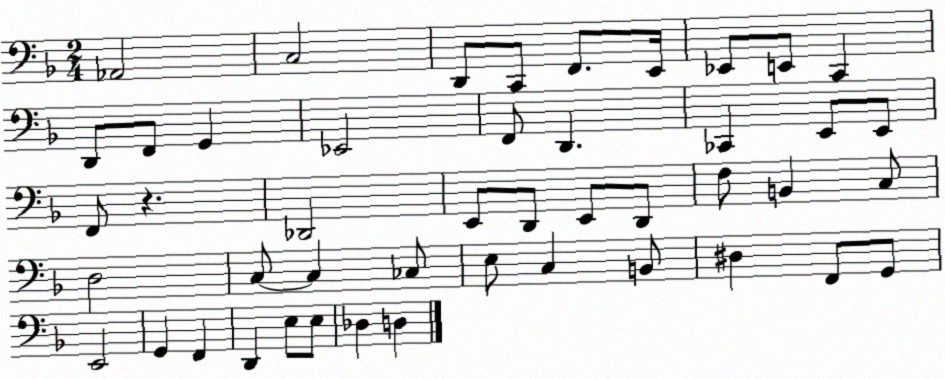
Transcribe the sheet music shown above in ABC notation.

X:1
T:
M:2/4
L:1/8
K:F clef=bass
_A,,4 | C,4 | D,, C,, F,,3/2 E,,/2 | _E,, =E,, C,,2 |
D,, F,, G,,2 | _E,,4 | F,, D,,3 | _C,,2 E,, E,, |
F,, z3 | _D,,4 | E,, D,, E,, D,, | F, =B,,2 C, |
D,4 | C,- C,2 _C, | E, C,2 =B,, | ^D,2 F,, G,, |
E,,4 | G,,2 F,,2 | D,,2 E, E, | _D,2 =D,2 |]